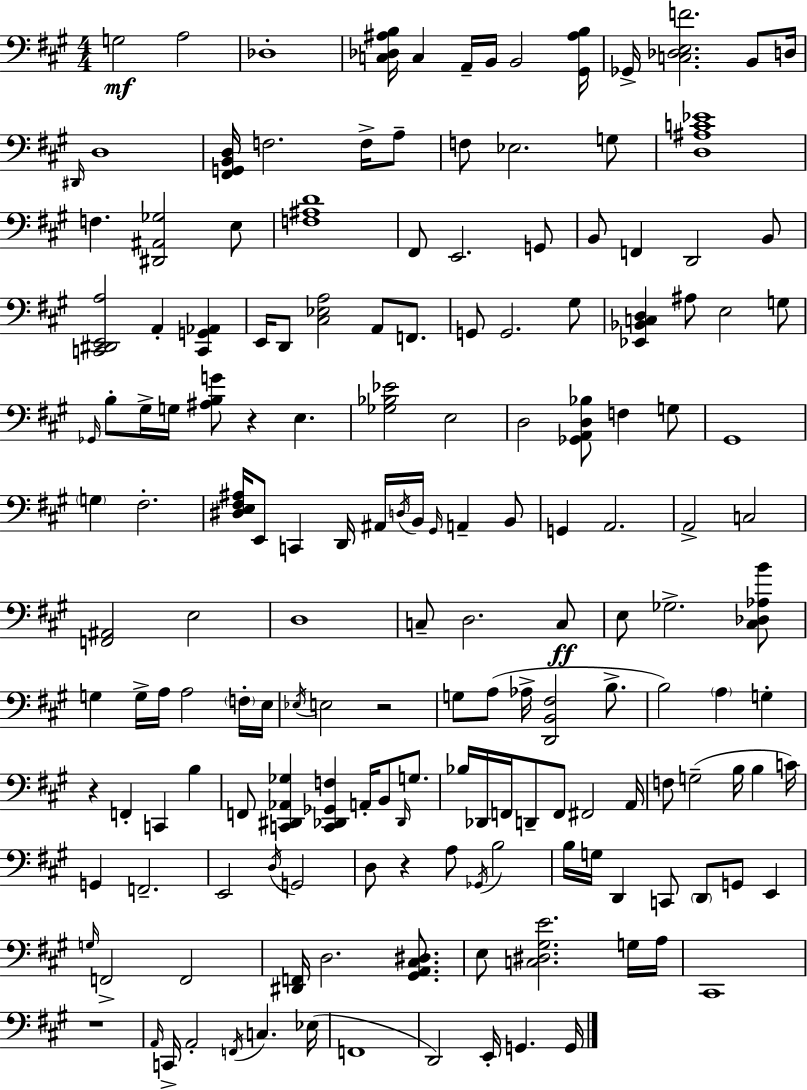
G3/h A3/h Db3/w [C3,Db3,A#3,B3]/s C3/q A2/s B2/s B2/h [G#2,A#3,B3]/s Gb2/s [C3,Db3,E3,F4]/h. B2/e D3/s {D#2/s} D3/w [F#2,G2,B2,D3]/s F3/h. F3/s A3/e F3/e Eb3/h. G3/e [D3,A#3,C4,Eb4]/w F3/q. [D#2,A#2,Gb3]/h E3/e [F3,A#3,D4]/w F#2/e E2/h. G2/e B2/e F2/q D2/h B2/e [C2,D#2,E2,A3]/h A2/q [C2,G2,Ab2]/q E2/s D2/e [C#3,Eb3,A3]/h A2/e F2/e. G2/e G2/h. G#3/e [Eb2,Bb2,C3,D3]/q A#3/e E3/h G3/e {Gb2/s} B3/e G#3/s G3/s [A#3,B3,G4]/e R/q E3/q. [Gb3,Bb3,Eb4]/h E3/h D3/h [Gb2,A2,D3,Bb3]/e F3/q G3/e G#2/w G3/q F#3/h. [D#3,E3,F#3,A#3]/s E2/e C2/q D2/s A#2/s {D3/s} B2/s {G#2/s} A2/q B2/e G2/q A2/h. A2/h C3/h [F2,A#2]/h E3/h D3/w C3/e D3/h. C3/e E3/e Gb3/h. [C#3,Db3,Ab3,B4]/e G3/q G3/s A3/s A3/h F3/s E3/s {Eb3/s} E3/h R/h G3/e A3/e Ab3/s [D2,B2,F#3]/h B3/e. B3/h A3/q G3/q R/q F2/q C2/q B3/q F2/e [C2,D#2,Ab2,Gb3]/q [C2,Db2,Gb2,F3]/q A2/s B2/e {Db2/s} G3/e. Bb3/s Db2/s F2/s D2/e F2/e F#2/h A2/s F3/e G3/h B3/s B3/q C4/s G2/q F2/h. E2/h {D3/s} G2/h D3/e R/q A3/e {Gb2/s} B3/h B3/s G3/s D2/q C2/e D2/e G2/e E2/q {G3/s} F2/h F2/h [D#2,F2]/s D3/h. [G#2,A2,C#3,D#3]/e. E3/e [C3,D#3,G#3,E4]/h. G3/s A3/s C#2/w R/w {A2/s} C2/s A2/h {F2/s} C3/q. Eb3/s F2/w D2/h E2/s G2/q. G2/s